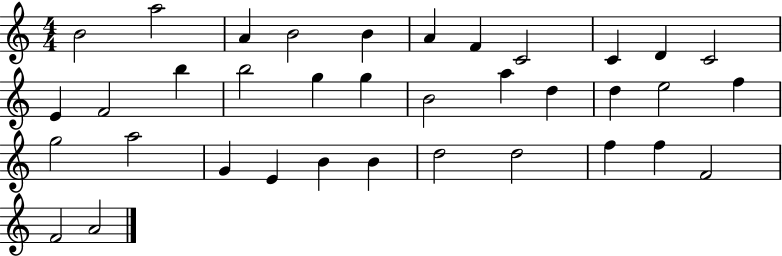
{
  \clef treble
  \numericTimeSignature
  \time 4/4
  \key c \major
  b'2 a''2 | a'4 b'2 b'4 | a'4 f'4 c'2 | c'4 d'4 c'2 | \break e'4 f'2 b''4 | b''2 g''4 g''4 | b'2 a''4 d''4 | d''4 e''2 f''4 | \break g''2 a''2 | g'4 e'4 b'4 b'4 | d''2 d''2 | f''4 f''4 f'2 | \break f'2 a'2 | \bar "|."
}